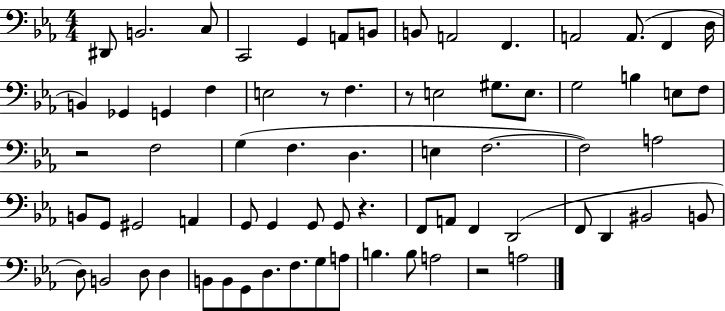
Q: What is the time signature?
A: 4/4